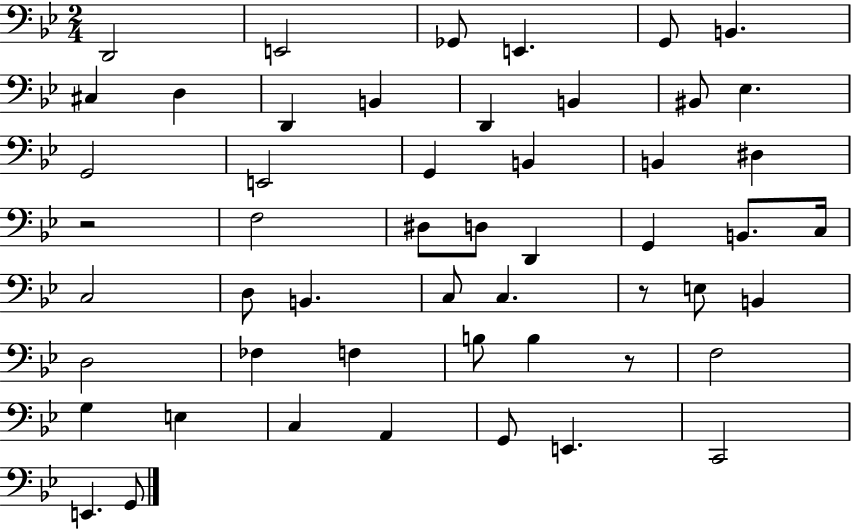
D2/h E2/h Gb2/e E2/q. G2/e B2/q. C#3/q D3/q D2/q B2/q D2/q B2/q B#2/e Eb3/q. G2/h E2/h G2/q B2/q B2/q D#3/q R/h F3/h D#3/e D3/e D2/q G2/q B2/e. C3/s C3/h D3/e B2/q. C3/e C3/q. R/e E3/e B2/q D3/h Fb3/q F3/q B3/e B3/q R/e F3/h G3/q E3/q C3/q A2/q G2/e E2/q. C2/h E2/q. G2/e